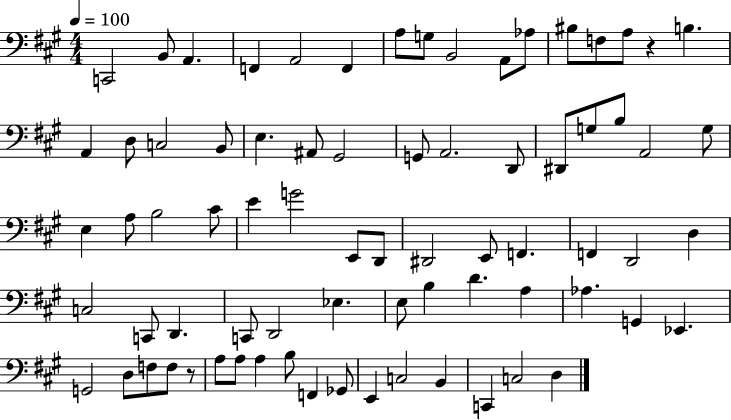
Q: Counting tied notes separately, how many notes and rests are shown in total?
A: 75